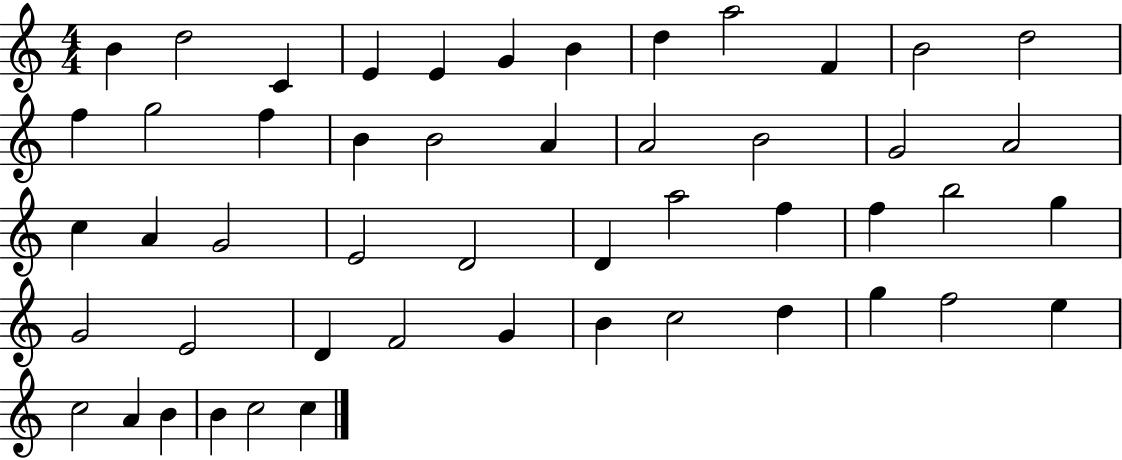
{
  \clef treble
  \numericTimeSignature
  \time 4/4
  \key c \major
  b'4 d''2 c'4 | e'4 e'4 g'4 b'4 | d''4 a''2 f'4 | b'2 d''2 | \break f''4 g''2 f''4 | b'4 b'2 a'4 | a'2 b'2 | g'2 a'2 | \break c''4 a'4 g'2 | e'2 d'2 | d'4 a''2 f''4 | f''4 b''2 g''4 | \break g'2 e'2 | d'4 f'2 g'4 | b'4 c''2 d''4 | g''4 f''2 e''4 | \break c''2 a'4 b'4 | b'4 c''2 c''4 | \bar "|."
}